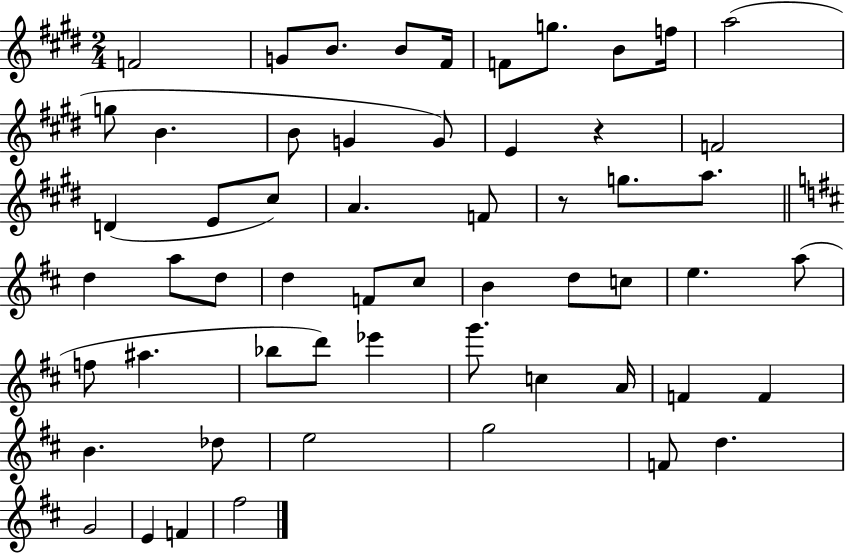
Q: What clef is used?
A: treble